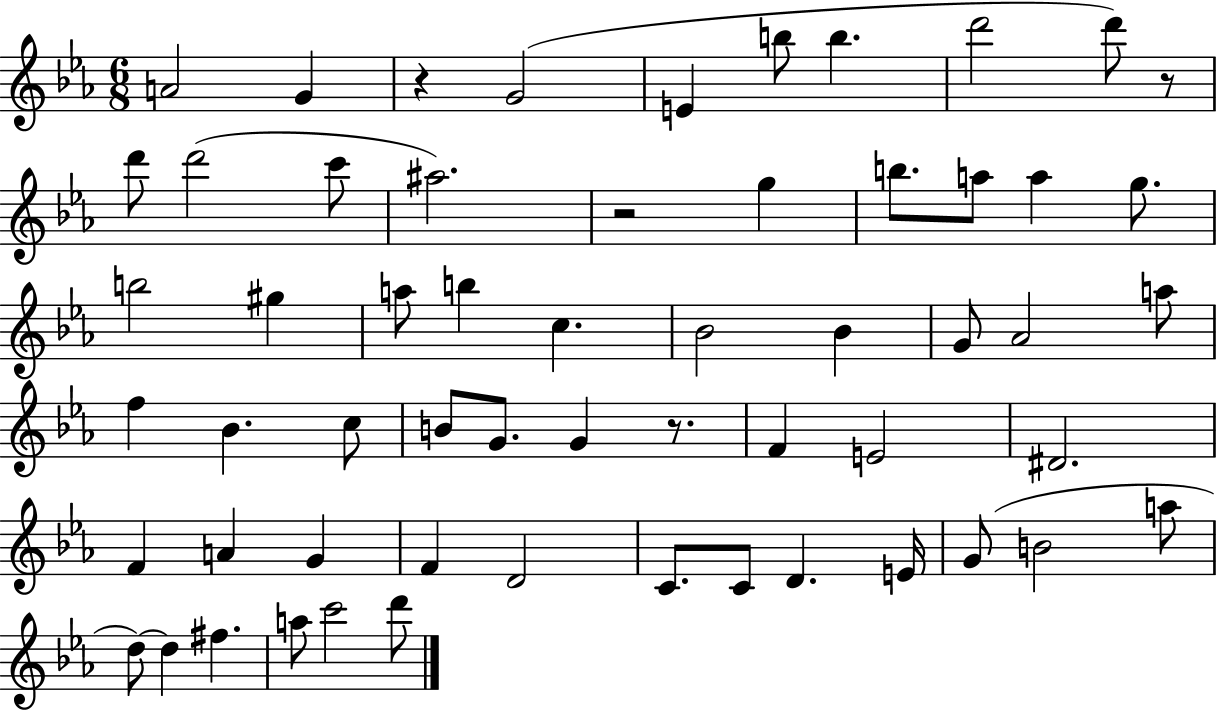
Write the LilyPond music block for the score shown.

{
  \clef treble
  \numericTimeSignature
  \time 6/8
  \key ees \major
  a'2 g'4 | r4 g'2( | e'4 b''8 b''4. | d'''2 d'''8) r8 | \break d'''8 d'''2( c'''8 | ais''2.) | r2 g''4 | b''8. a''8 a''4 g''8. | \break b''2 gis''4 | a''8 b''4 c''4. | bes'2 bes'4 | g'8 aes'2 a''8 | \break f''4 bes'4. c''8 | b'8 g'8. g'4 r8. | f'4 e'2 | dis'2. | \break f'4 a'4 g'4 | f'4 d'2 | c'8. c'8 d'4. e'16 | g'8( b'2 a''8 | \break d''8~) d''4 fis''4. | a''8 c'''2 d'''8 | \bar "|."
}